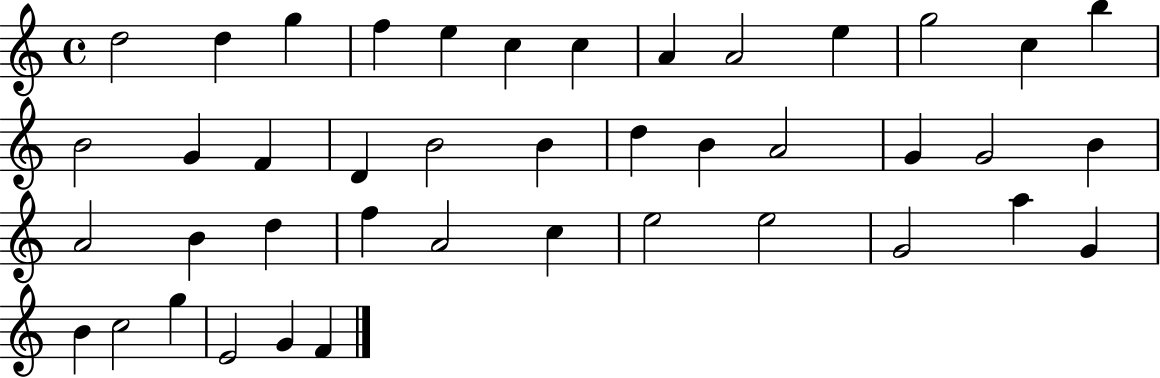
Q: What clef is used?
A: treble